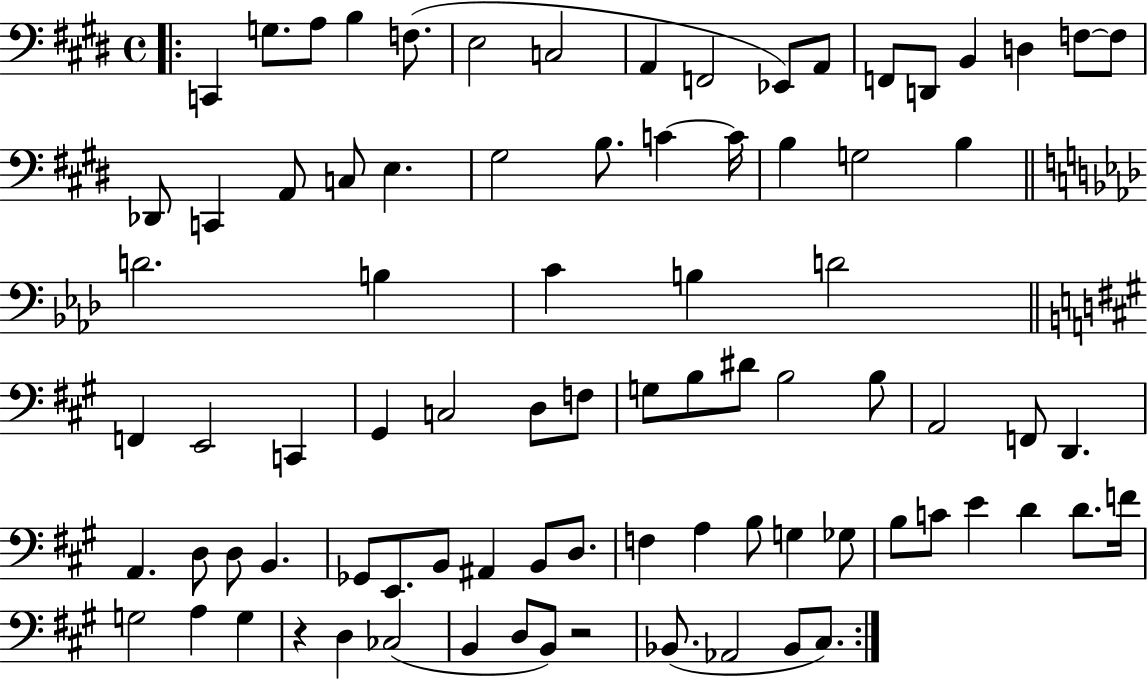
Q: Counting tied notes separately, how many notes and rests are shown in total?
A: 84